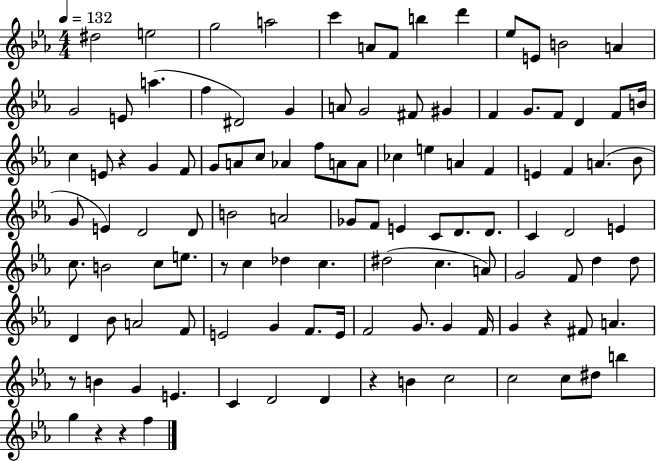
D#5/h E5/h G5/h A5/h C6/q A4/e F4/e B5/q D6/q Eb5/e E4/e B4/h A4/q G4/h E4/e A5/q. F5/q D#4/h G4/q A4/e G4/h F#4/e G#4/q F4/q G4/e. F4/e D4/q F4/e B4/s C5/q E4/e R/q G4/q F4/e G4/e A4/e C5/e Ab4/q F5/e A4/e A4/e Cb5/q E5/q A4/q F4/q E4/q F4/q A4/q. Bb4/e G4/e E4/q D4/h D4/e B4/h A4/h Gb4/e F4/e E4/q C4/e D4/e. D4/e. C4/q D4/h E4/q C5/e. B4/h C5/e E5/e. R/e C5/q Db5/q C5/q. D#5/h C5/q. A4/e G4/h F4/e D5/q D5/e D4/q Bb4/e A4/h F4/e E4/h G4/q F4/e. E4/s F4/h G4/e. G4/q F4/s G4/q R/q F#4/e A4/q. R/e B4/q G4/q E4/q. C4/q D4/h D4/q R/q B4/q C5/h C5/h C5/e D#5/e B5/q G5/q R/q R/q F5/q